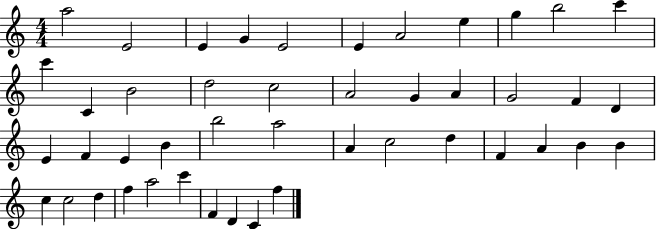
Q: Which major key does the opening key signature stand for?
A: C major